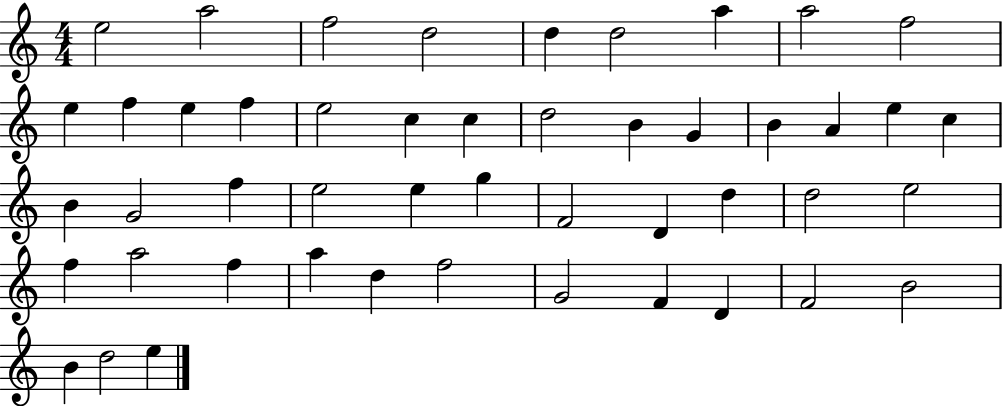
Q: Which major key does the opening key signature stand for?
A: C major